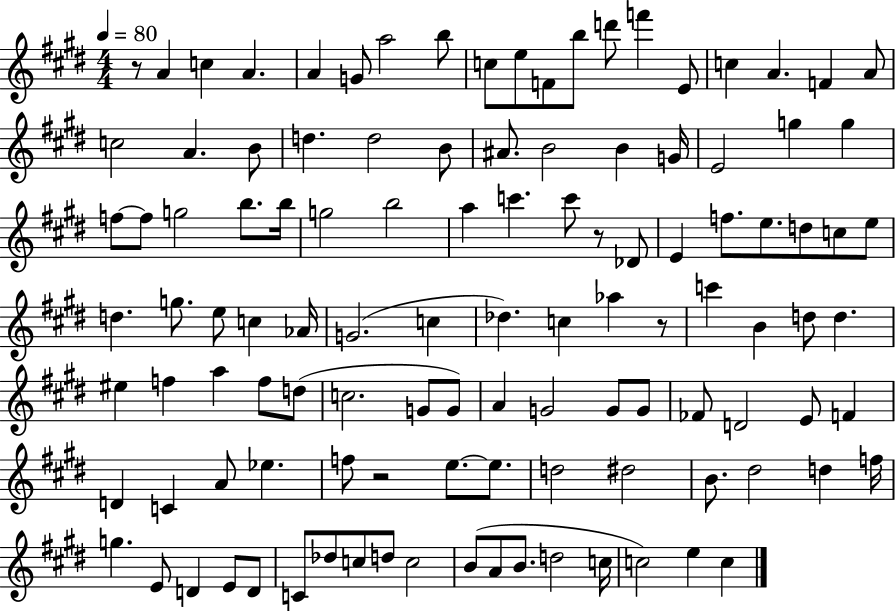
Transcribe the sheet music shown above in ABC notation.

X:1
T:
M:4/4
L:1/8
Q:1/4=80
K:E
z A2 =c2 A3 | A2 =G a4 b | =c e =F b =d' =f'2 E | =c2 A3 =F2 A |
=c4 A3 B | =d3 =d4 B | ^A3/2 B4 B2 =G/2 | E4 =g2 =g2 |
=f- =f =g4 b3/2 b/2 | =g4 b4 | a2 =c'3 =c' z _D | E2 =f3/2 e3/2 =d =c e |
=d3 =g3/2 e =c2 _A/2 | (=G6 =c2 | _d3) =c2 _a2 z | =c'2 B2 =d =d3 |
^e2 =f2 a2 =f (=d | =c6 =G =G) | A2 =G4 =G =G | _F =D4 E =F2 |
=D2 =C2 A _e3 | =f z4 e3/2- e3/2 | =d4 ^d4 | B3/2 d4 =d2 =f/2 |
=g3 E =D2 E =D | =C _d =c =d =c4 | (B A B3/2 =d4 =c/2 | =c4) e2 =c2 |]